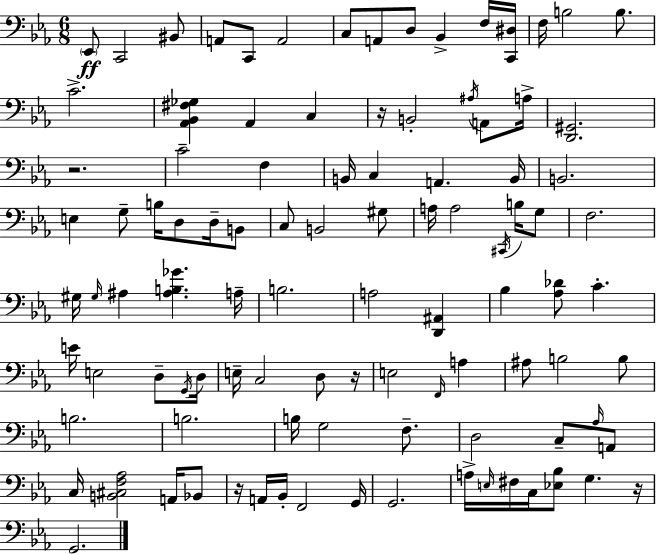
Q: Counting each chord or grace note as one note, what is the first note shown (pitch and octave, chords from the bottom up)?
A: Eb2